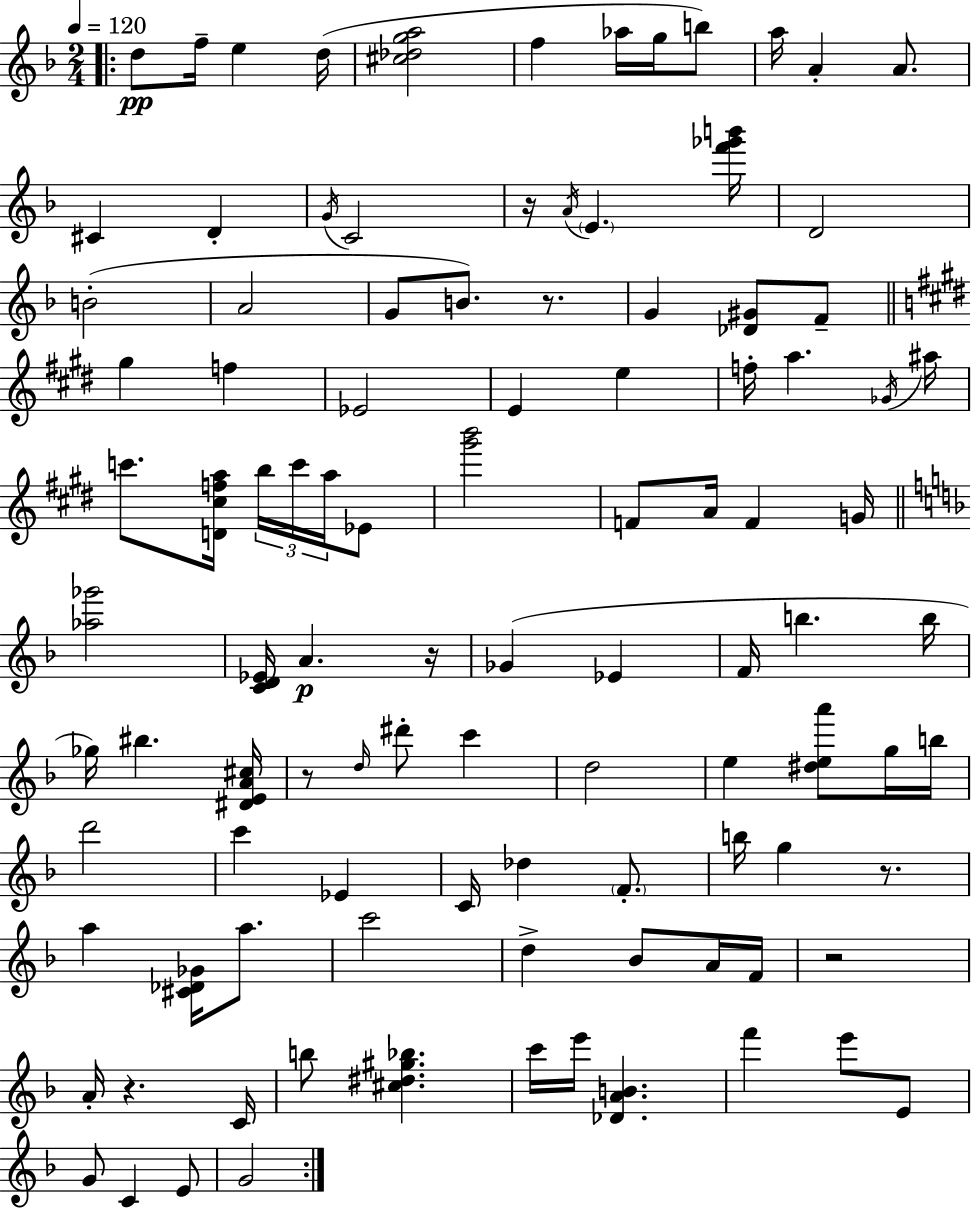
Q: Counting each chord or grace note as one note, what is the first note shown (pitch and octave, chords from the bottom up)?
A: D5